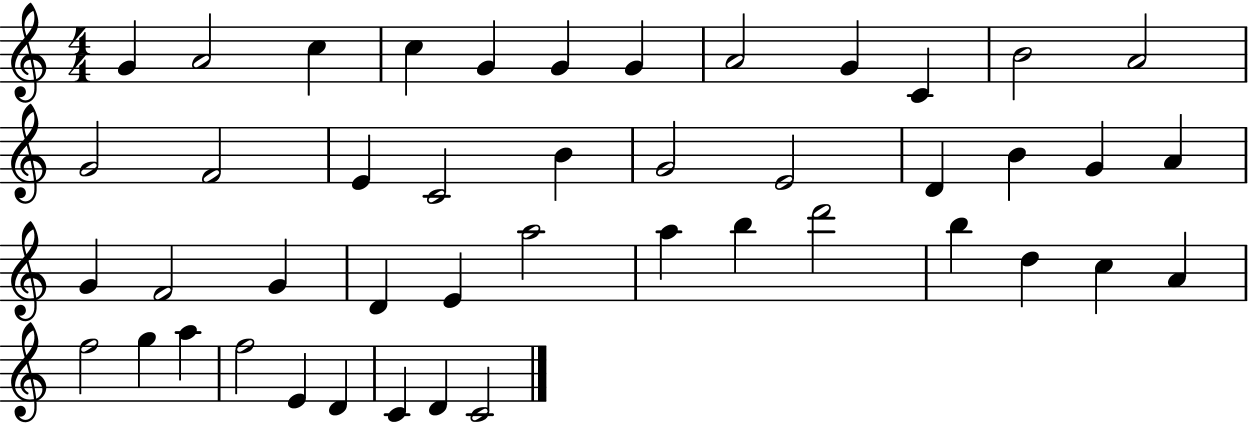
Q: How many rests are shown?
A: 0